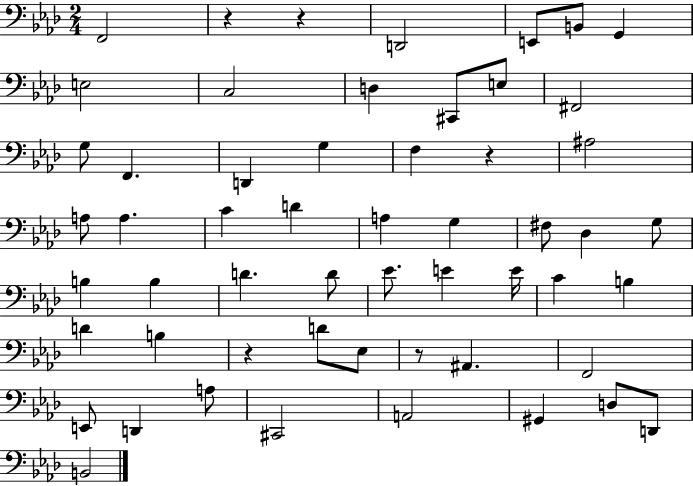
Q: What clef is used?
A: bass